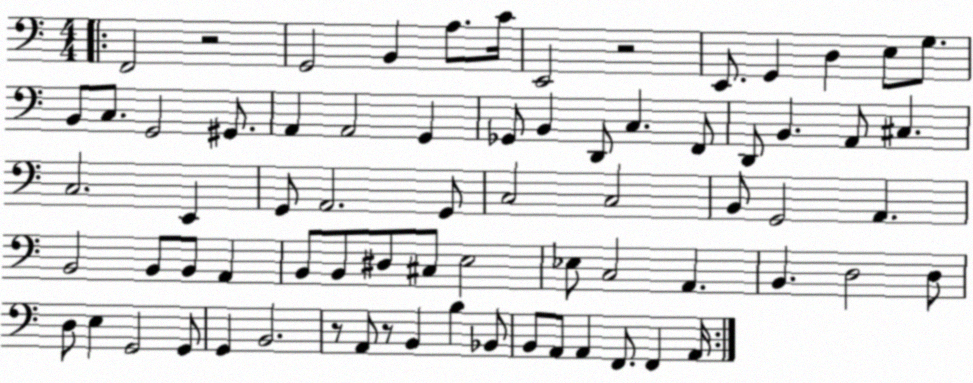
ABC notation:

X:1
T:
M:4/4
L:1/8
K:C clef=bass
|: F,,4 z4 | G,,4 B,,2 A,3/2 C/2 | E,,4 z4 | E,,3/2 G,,2 D,2 E, G,3/2 |
B,, C,3/2 G,,4 ^G,,3/2 | A,,2 A,,4 G,,2 | _G,, B,,2 D,, C,3 F,, | D,, B,,3 A,, ^C,3 |
C,6 E,,2 | G,, A,,6 G,, | C,4 C,4 | B,, G,,4 A,,3 |
B,,4 B,, B,, A,,2 | B,, B,, ^D, ^C, E,4 | _E, C,4 A,,3 | B,,3 D,4 D, |
D, E,2 G,,4 G,, | G,,2 B,,6 | z A,, z B,,2 B,2 _B,, | B,, A,, A,,2 F,,3/2 F,,2 A,,/2 :|